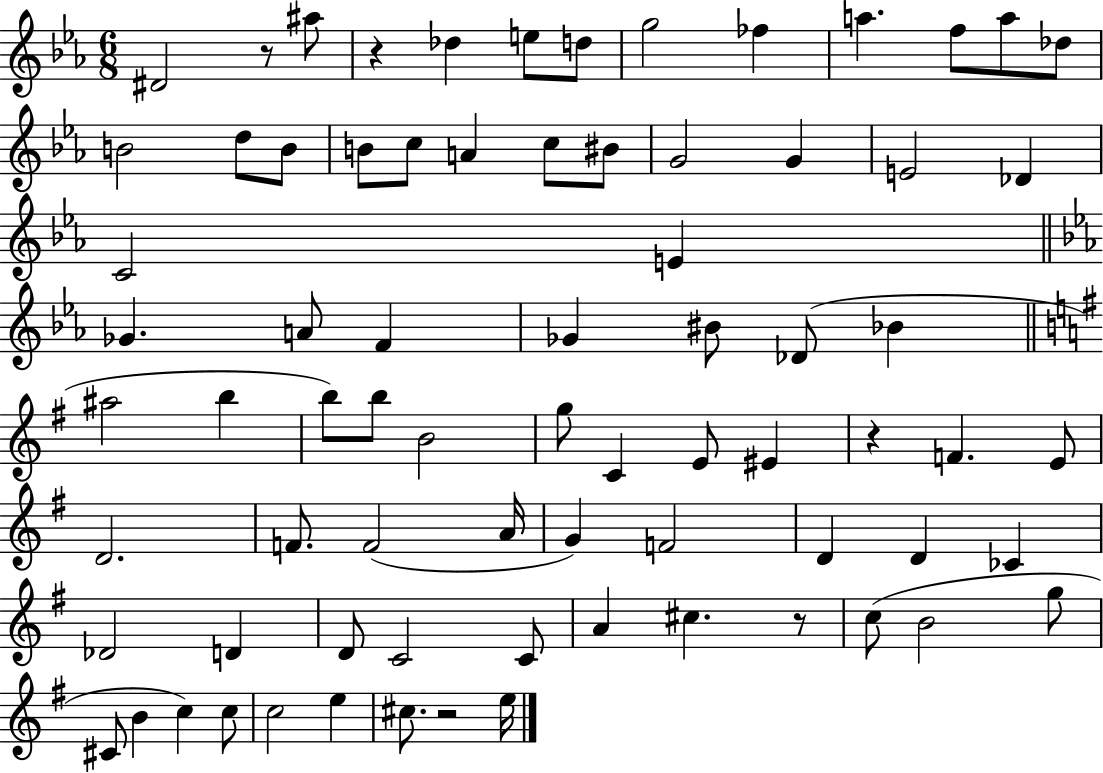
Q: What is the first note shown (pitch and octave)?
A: D#4